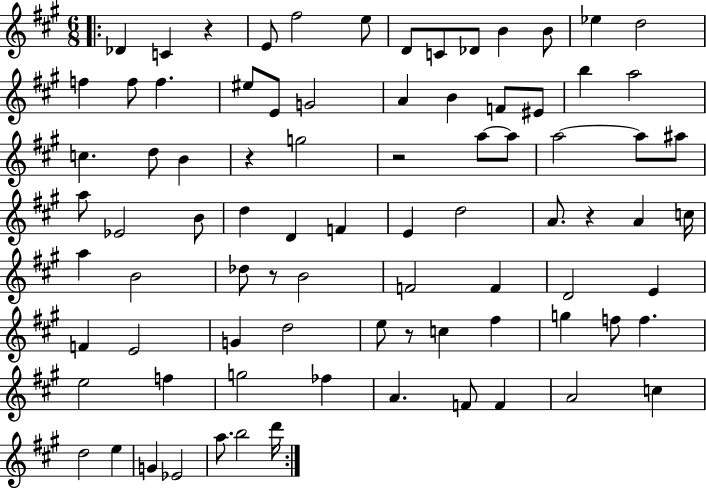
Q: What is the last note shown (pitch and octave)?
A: D6